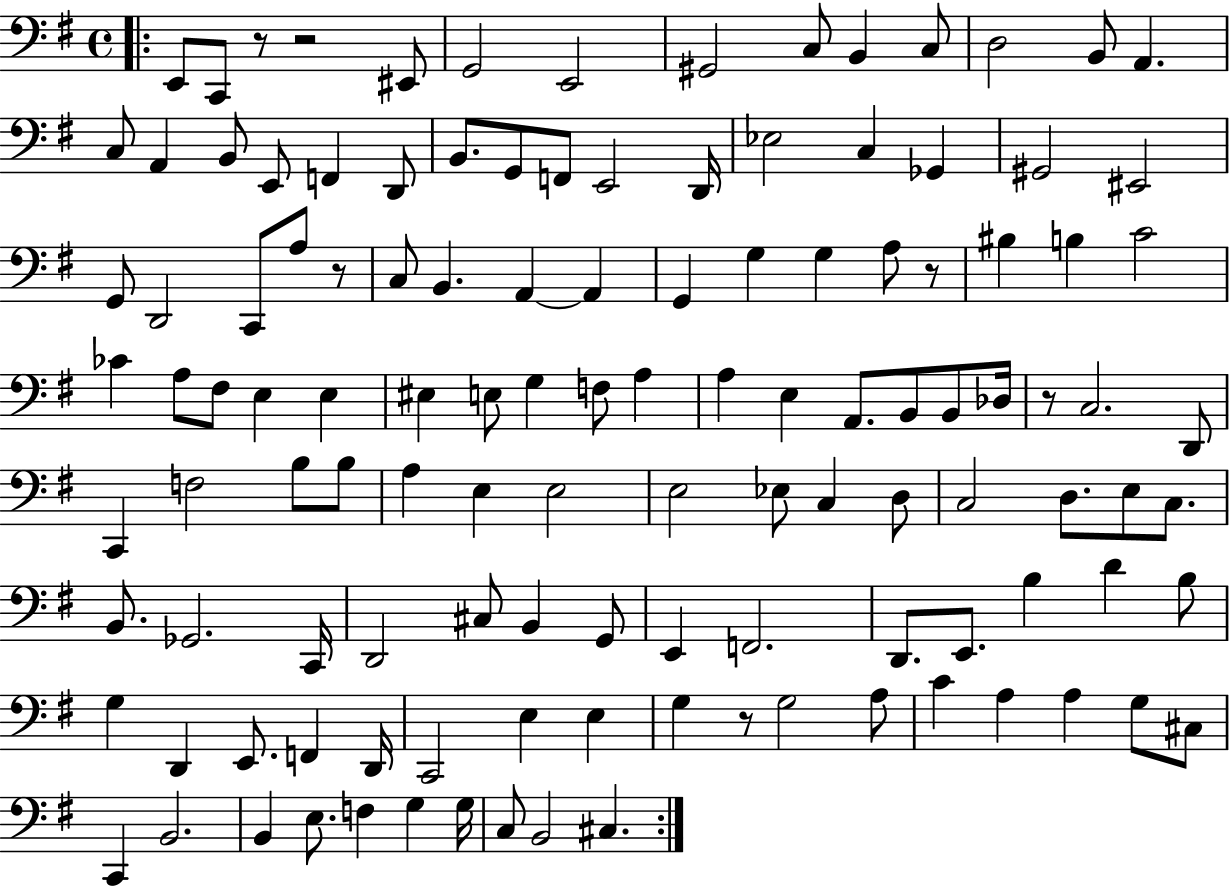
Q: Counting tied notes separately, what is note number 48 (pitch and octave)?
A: E3